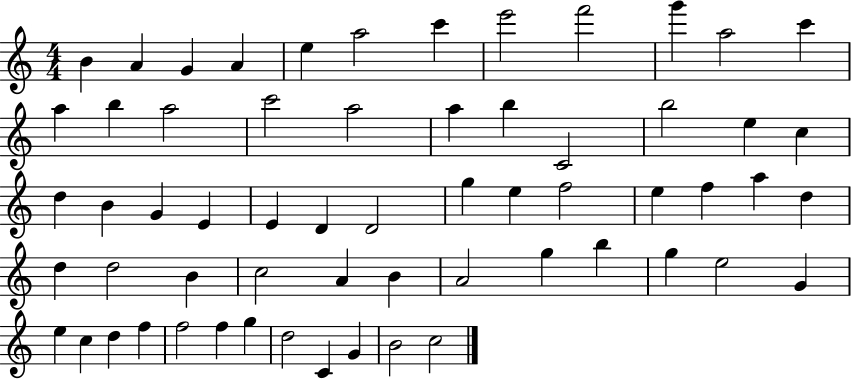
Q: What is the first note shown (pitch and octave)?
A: B4